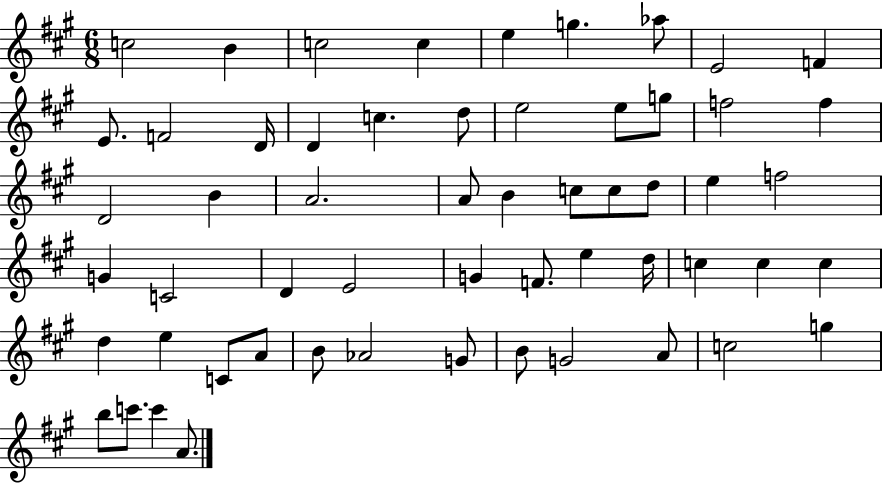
C5/h B4/q C5/h C5/q E5/q G5/q. Ab5/e E4/h F4/q E4/e. F4/h D4/s D4/q C5/q. D5/e E5/h E5/e G5/e F5/h F5/q D4/h B4/q A4/h. A4/e B4/q C5/e C5/e D5/e E5/q F5/h G4/q C4/h D4/q E4/h G4/q F4/e. E5/q D5/s C5/q C5/q C5/q D5/q E5/q C4/e A4/e B4/e Ab4/h G4/e B4/e G4/h A4/e C5/h G5/q B5/e C6/e. C6/q A4/e.